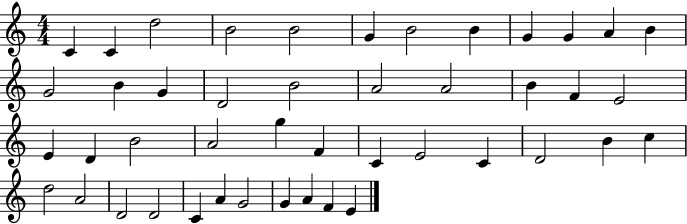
X:1
T:
M:4/4
L:1/8
K:C
C2 C2 d4 | B4 B4 | G2 B4 B2 | G2 G2 A2 B2 |
G4 B2 G2 | D4 B4 | A4 A4 | B2 F2 E4 |
E2 D2 B4 | A4 g2 F2 | C2 E4 C2 | D4 B2 c2 |
d4 A4 | D4 D4 | C2 A2 G4 | G2 A2 F2 E2 |]